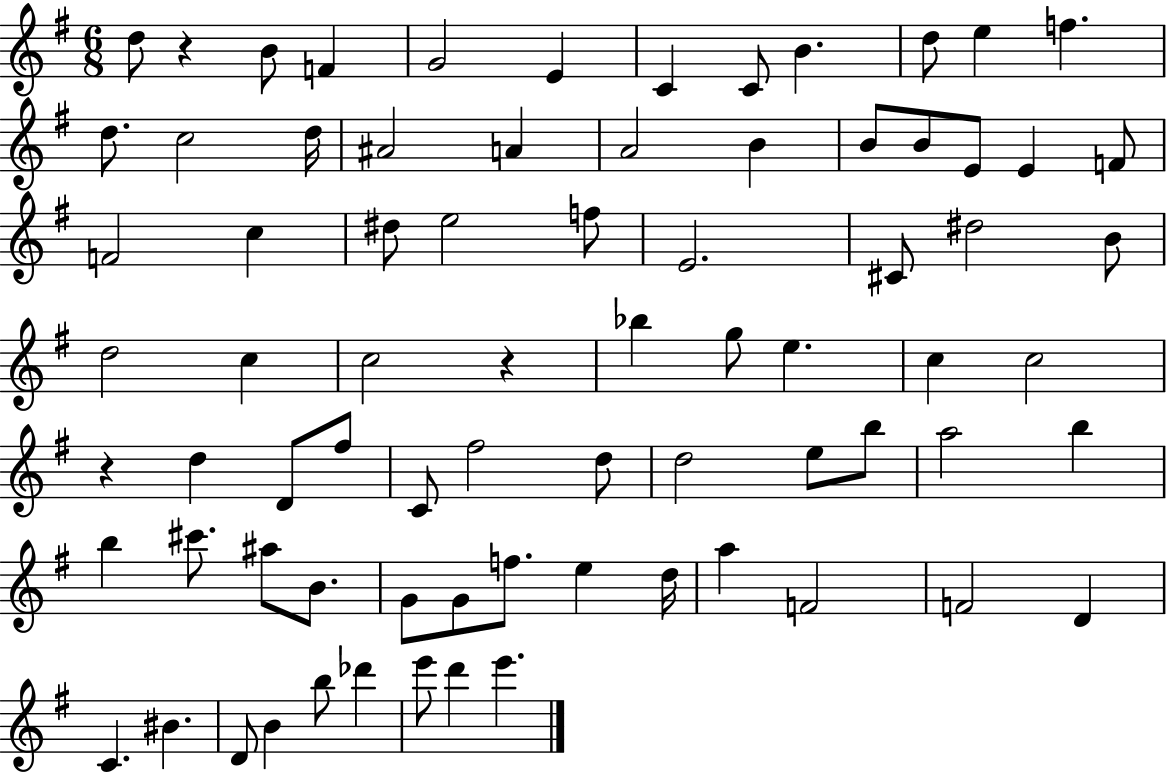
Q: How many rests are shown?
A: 3